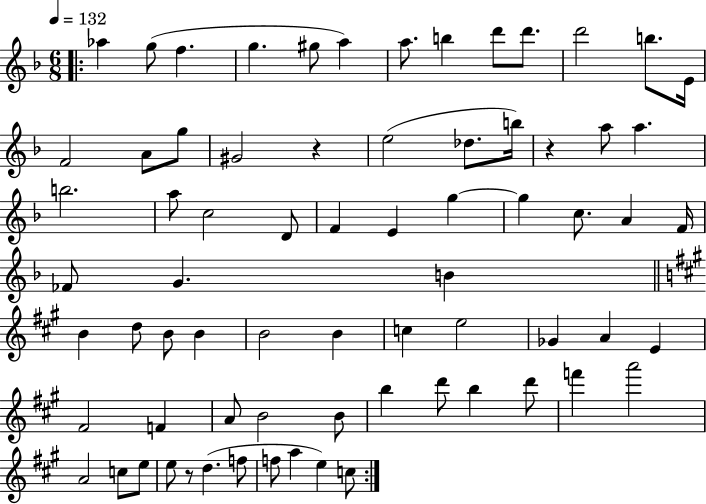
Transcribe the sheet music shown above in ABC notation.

X:1
T:
M:6/8
L:1/8
Q:1/4=132
K:F
|: _a2 (g f3 | g3 ^g a2) | a3/2 =b2 d' d'3/2 | d'4 =b3/2 E/2 |
F4 A g | ^G4 z2 | (e4 _d3/2 =b/2) | z2 a a3 |
=b6 | a c4 D | F2 E2 g2- | g2 c3/2 A2 F/2 |
_F G3 =B2 ||
K:A
B2 d B B2 | B4 B2 | =c2 e4 | _G2 A2 E2 |
F4 =F2 | A B4 B | b2 d' b2 d' | =f'2 a'4 |
A4 =c e | e z (d3 =f | =f a2 e2) =c :|